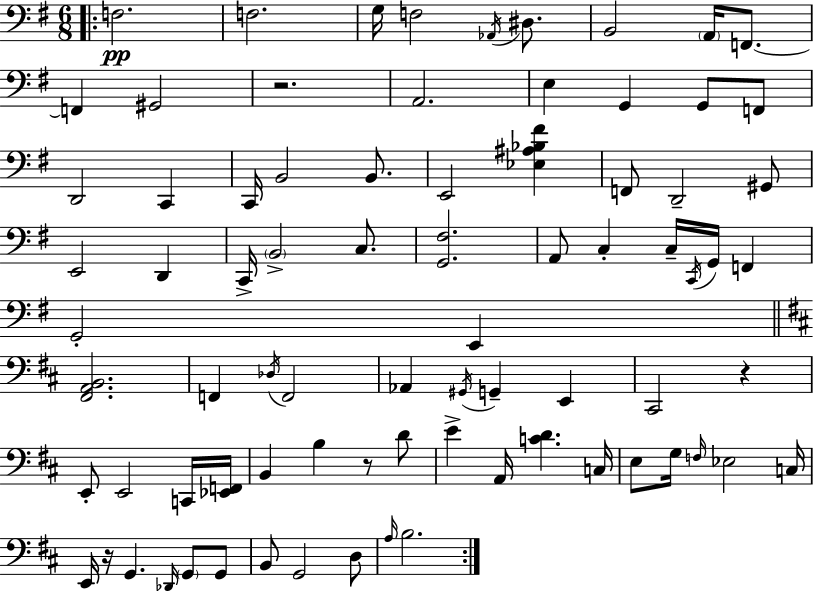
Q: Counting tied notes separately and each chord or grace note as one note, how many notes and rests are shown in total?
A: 79